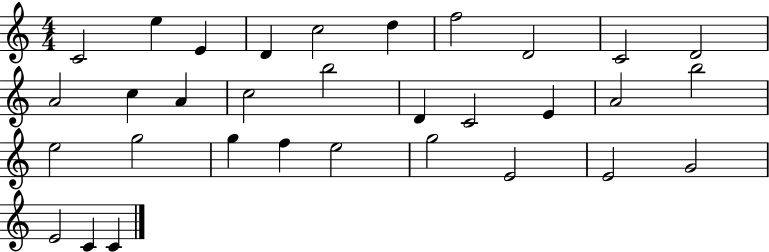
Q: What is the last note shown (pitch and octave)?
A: C4